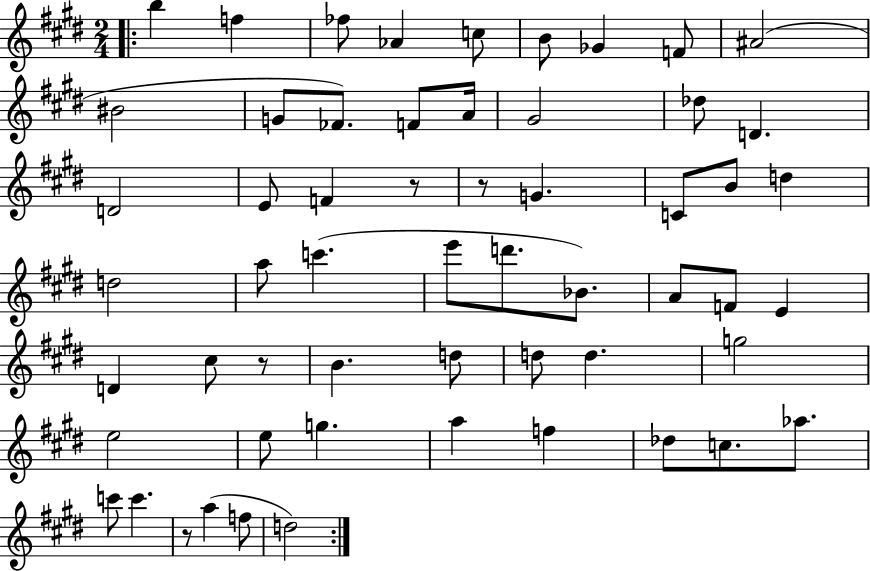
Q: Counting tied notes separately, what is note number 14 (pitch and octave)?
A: A4